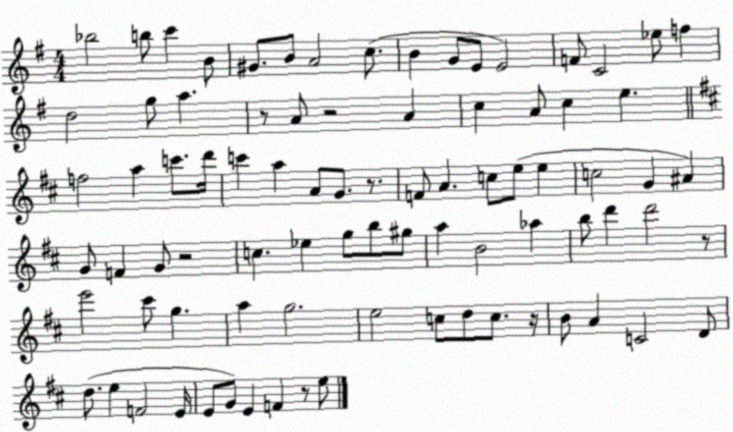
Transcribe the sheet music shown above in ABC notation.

X:1
T:
M:4/4
L:1/8
K:G
_b4 =b c'2 =B | ^G3/2 B A4 (c3/2 | B2 G E E4) | =F C4 _e =f2 |
d4 g a3 | z A z4 A2 | c2 A c2 e3 ||
K:D
=f4 a2 =c'3/2 d'/2 | =c'2 a2 A G3/2 z3/2 | =F A3 =c (e e2 | =c4 G2 ^A2) |
G =F2 G z4 | =c3 _e2 g b ^g | a2 B4 _a2 | b d'2 d'4 z |
e'4 c' g3 | a2 g6 | e4 =c d =c3/2 z/2 | B A2 =C4 D |
(d3/2 e2 =F4 E/2 | E G) E2 =F2 z e |]